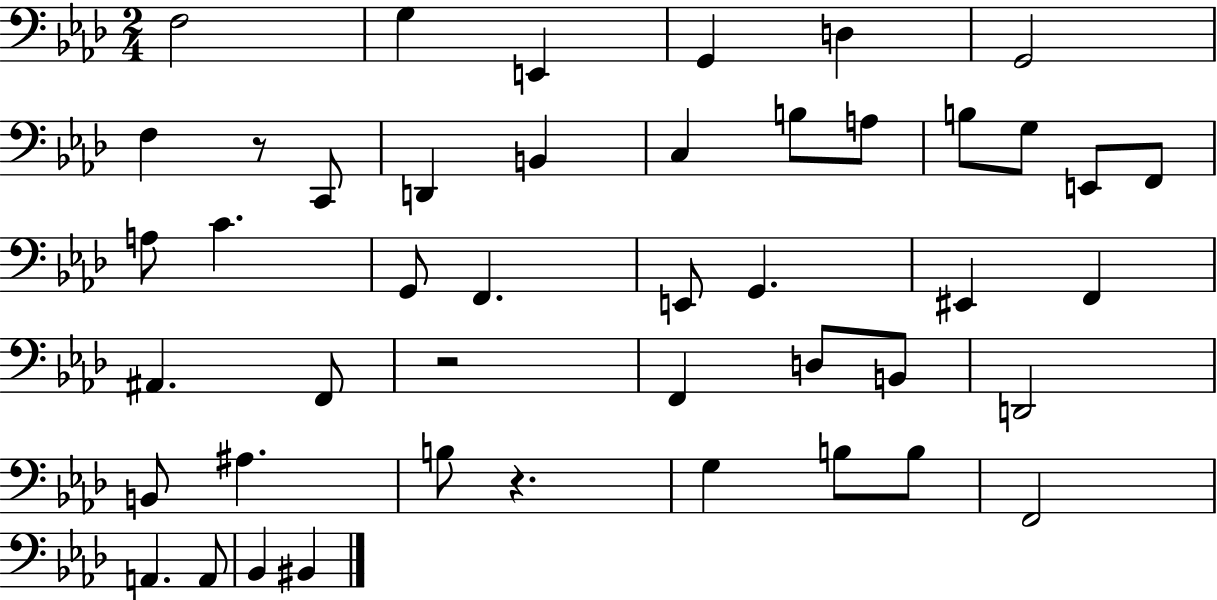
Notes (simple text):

F3/h G3/q E2/q G2/q D3/q G2/h F3/q R/e C2/e D2/q B2/q C3/q B3/e A3/e B3/e G3/e E2/e F2/e A3/e C4/q. G2/e F2/q. E2/e G2/q. E#2/q F2/q A#2/q. F2/e R/h F2/q D3/e B2/e D2/h B2/e A#3/q. B3/e R/q. G3/q B3/e B3/e F2/h A2/q. A2/e Bb2/q B#2/q